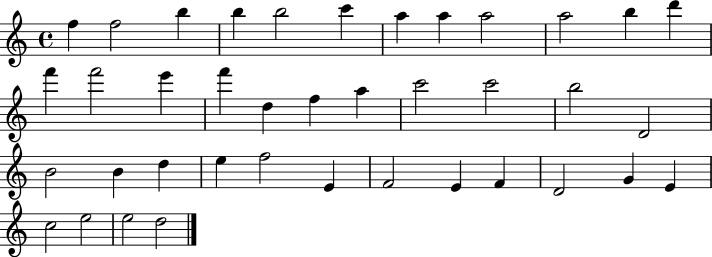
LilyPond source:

{
  \clef treble
  \time 4/4
  \defaultTimeSignature
  \key c \major
  f''4 f''2 b''4 | b''4 b''2 c'''4 | a''4 a''4 a''2 | a''2 b''4 d'''4 | \break f'''4 f'''2 e'''4 | f'''4 d''4 f''4 a''4 | c'''2 c'''2 | b''2 d'2 | \break b'2 b'4 d''4 | e''4 f''2 e'4 | f'2 e'4 f'4 | d'2 g'4 e'4 | \break c''2 e''2 | e''2 d''2 | \bar "|."
}